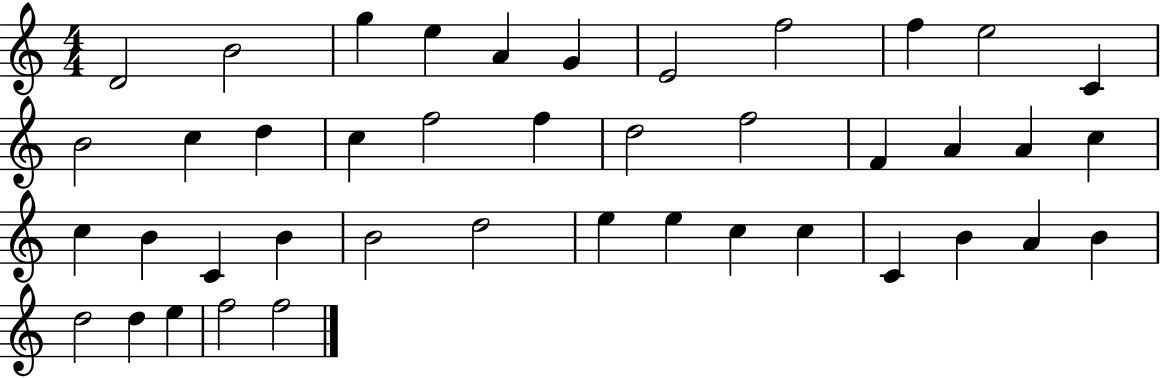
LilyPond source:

{
  \clef treble
  \numericTimeSignature
  \time 4/4
  \key c \major
  d'2 b'2 | g''4 e''4 a'4 g'4 | e'2 f''2 | f''4 e''2 c'4 | \break b'2 c''4 d''4 | c''4 f''2 f''4 | d''2 f''2 | f'4 a'4 a'4 c''4 | \break c''4 b'4 c'4 b'4 | b'2 d''2 | e''4 e''4 c''4 c''4 | c'4 b'4 a'4 b'4 | \break d''2 d''4 e''4 | f''2 f''2 | \bar "|."
}